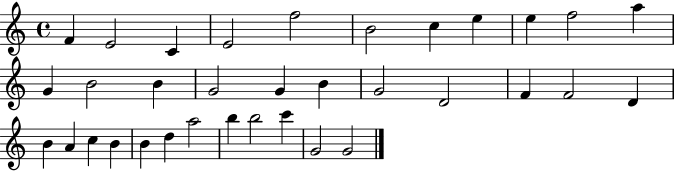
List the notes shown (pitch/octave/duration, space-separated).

F4/q E4/h C4/q E4/h F5/h B4/h C5/q E5/q E5/q F5/h A5/q G4/q B4/h B4/q G4/h G4/q B4/q G4/h D4/h F4/q F4/h D4/q B4/q A4/q C5/q B4/q B4/q D5/q A5/h B5/q B5/h C6/q G4/h G4/h